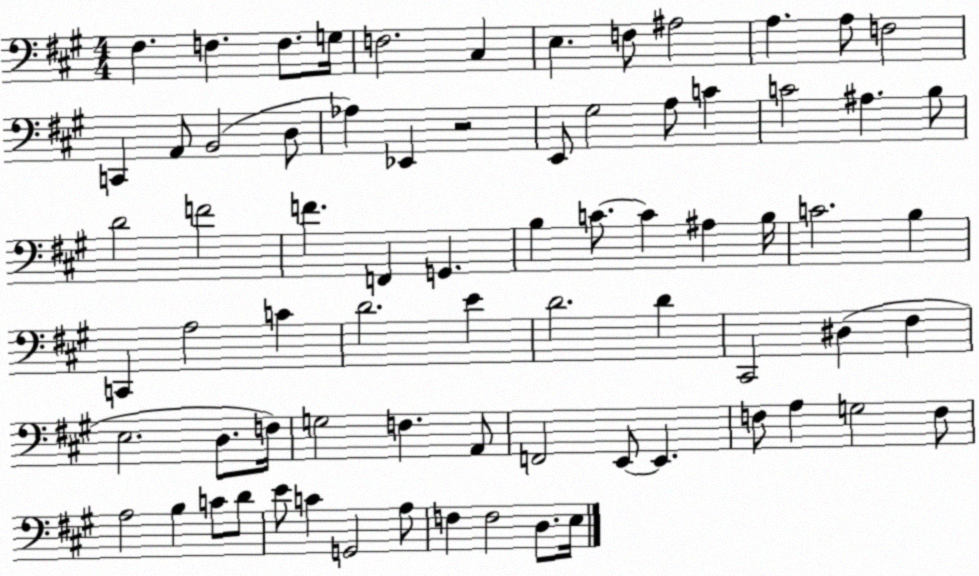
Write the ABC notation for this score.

X:1
T:
M:4/4
L:1/8
K:A clef=bass
F,3 =F,3 =F,3/2 =G,/2 | =F,6 C,2 | E,3 =F, ^A,4 | A,3 A, =F,4 |
=C,,2 A,, (B,,4 D, | _A,2) _E,,2 z4 | E,, G,4 A, =C2 | =C4 ^A,3 B, |
D4 =F4 | =F3 =F,,2 =G,,3 | B,2 =C3/2- =C2 ^A,2 B,/2 | =C6 B,2 |
=C,,2 A,4 =C2 | D6 E2 | D6 D2 | C,,4 (^D,2 F,2 |
E,6 D,3/2 =F,/2) | =G,4 =F,3 A,, | =F,,4 E,,- E,,3 | =F, A,2 =G,4 =F, |
A,4 B,2 =C D | E =C2 =G,,4 A, | =F,2 =F,4 D,3/2 E,/2 |]